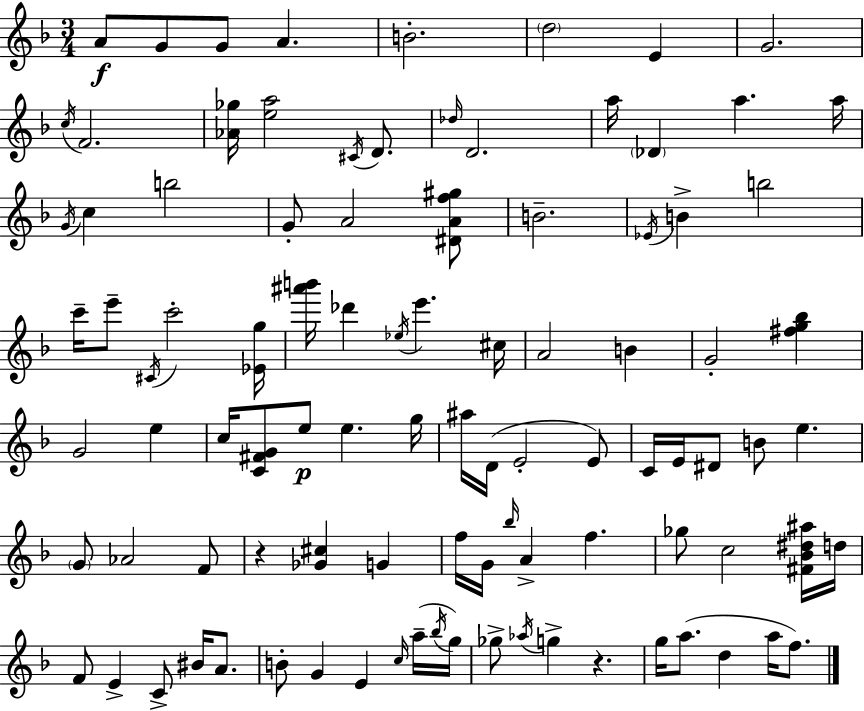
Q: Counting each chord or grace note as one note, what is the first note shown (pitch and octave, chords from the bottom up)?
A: A4